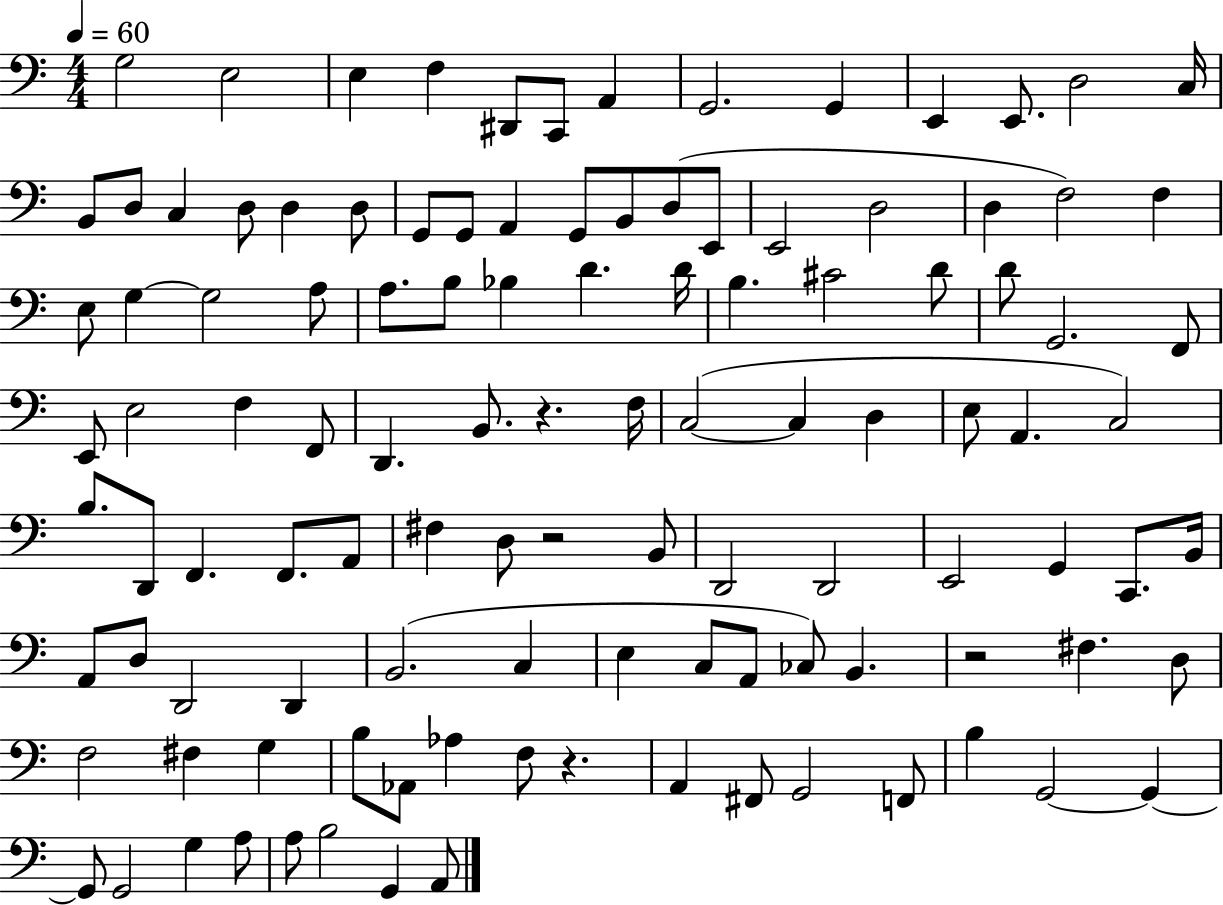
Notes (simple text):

G3/h E3/h E3/q F3/q D#2/e C2/e A2/q G2/h. G2/q E2/q E2/e. D3/h C3/s B2/e D3/e C3/q D3/e D3/q D3/e G2/e G2/e A2/q G2/e B2/e D3/e E2/e E2/h D3/h D3/q F3/h F3/q E3/e G3/q G3/h A3/e A3/e. B3/e Bb3/q D4/q. D4/s B3/q. C#4/h D4/e D4/e G2/h. F2/e E2/e E3/h F3/q F2/e D2/q. B2/e. R/q. F3/s C3/h C3/q D3/q E3/e A2/q. C3/h B3/e. D2/e F2/q. F2/e. A2/e F#3/q D3/e R/h B2/e D2/h D2/h E2/h G2/q C2/e. B2/s A2/e D3/e D2/h D2/q B2/h. C3/q E3/q C3/e A2/e Cb3/e B2/q. R/h F#3/q. D3/e F3/h F#3/q G3/q B3/e Ab2/e Ab3/q F3/e R/q. A2/q F#2/e G2/h F2/e B3/q G2/h G2/q G2/e G2/h G3/q A3/e A3/e B3/h G2/q A2/e